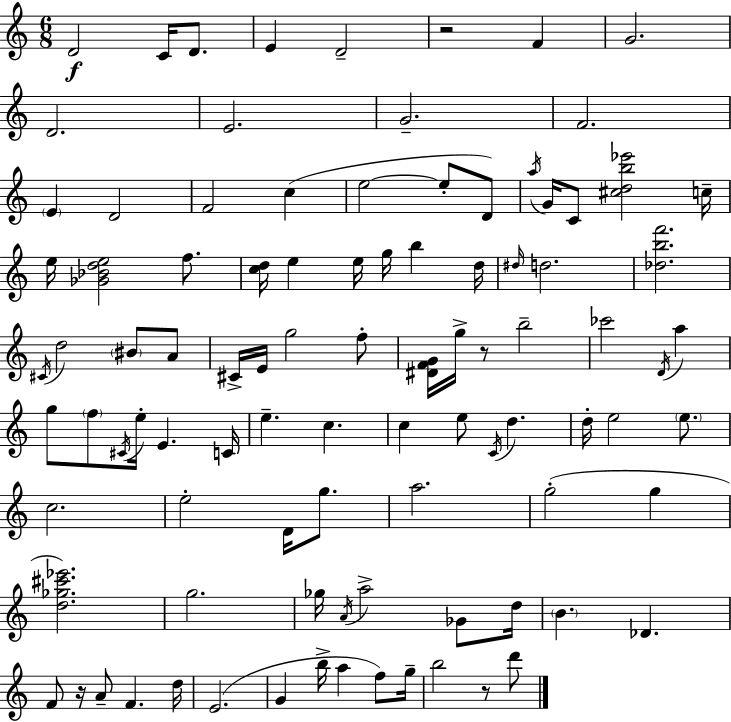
{
  \clef treble
  \numericTimeSignature
  \time 6/8
  \key c \major
  d'2\f c'16 d'8. | e'4 d'2-- | r2 f'4 | g'2. | \break d'2. | e'2. | g'2.-- | f'2. | \break \parenthesize e'4 d'2 | f'2 c''4( | e''2~ e''8-. d'8) | \acciaccatura { a''16 } g'16 c'8 <cis'' d'' b'' ees'''>2 c''16-- | \break e''16 <ges' bes' d'' e''>2 f''8. | <c'' d''>16 e''4 e''16 g''16 b''4 d''16 | \grace { dis''16 } d''2. | <des'' b'' f'''>2. | \break \acciaccatura { cis'16 } d''2 \parenthesize bis'8 a'8 | cis'16-> e'16 g''2 f''8-. | <dis' f' g'>16 g''16-> r8 b''2-- | ces'''2 \acciaccatura { d'16 } a''4 | \break g''8 \parenthesize f''8 \acciaccatura { cis'16 } e''16-. e'4. c'16 | e''4.-- c''4. | c''4 e''8 \acciaccatura { c'16 } d''4. | d''16-. e''2 \parenthesize e''8. | \break c''2. | e''2-. d'16 g''8. | a''2. | g''2-.( g''4 | \break <d'' ges'' cis''' ees'''>2.) | g''2. | ges''16 \acciaccatura { a'16 } a''2-> ges'8 d''16 | \parenthesize b'4. des'4. | \break f'8 r16 a'8-- f'4. d''16 | e'2.( | g'4 b''16-> a''4 f''8) g''16-- | b''2 r8 d'''8 | \break \bar "|."
}